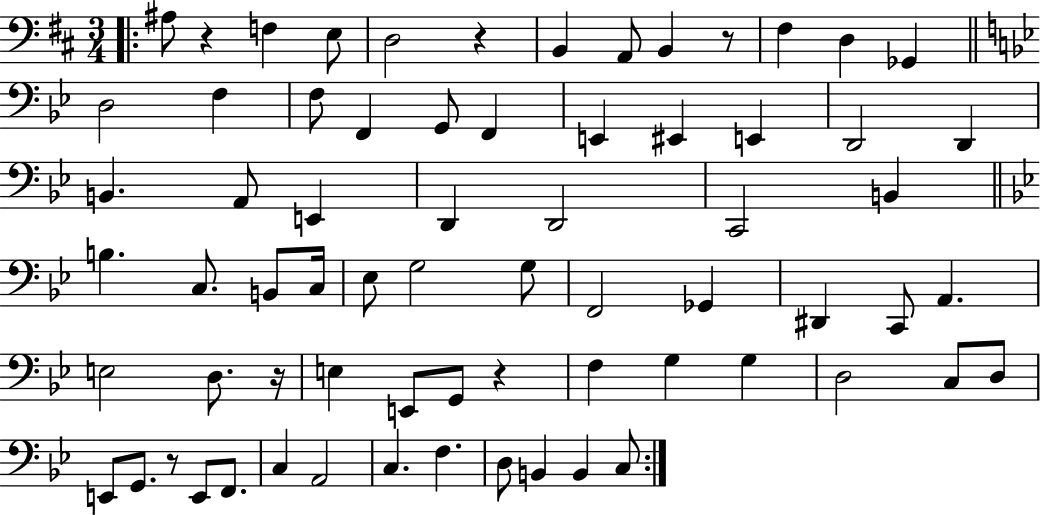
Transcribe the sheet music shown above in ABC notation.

X:1
T:
M:3/4
L:1/8
K:D clef=bass
|: ^A, z2 =F,2 E, | D,4 z2 | B,,2 A,, B,,2 z | F,2 D,2 _G,,2 ||
K:Gm clef=bass
D,4 F,2 | F, F,,2 G,, F,,2 | =E,,2 ^E,,2 =E,,2 | D,,4 D,,2 |
=B,,3 A,, =E,,2 | D,,2 D,,4 | C,,4 =B,,2 ||
K:Gm clef=bass
=B,3 C,3/2 =B,, C,/2 | E, G,4 G, | F,,4 _G,,2 | ^D,,2 C,, A,,3 |
=E,4 D,3/2 z/2 | =E,2 =E,, G,, z2 | F,2 G,2 G,2 | D,4 C, D, |
=E,, G,,3/2 z =E,, F,,3/2 | C,2 A,,4 | C,3 F,3 | D, =B,,2 =B,,2 C, :|